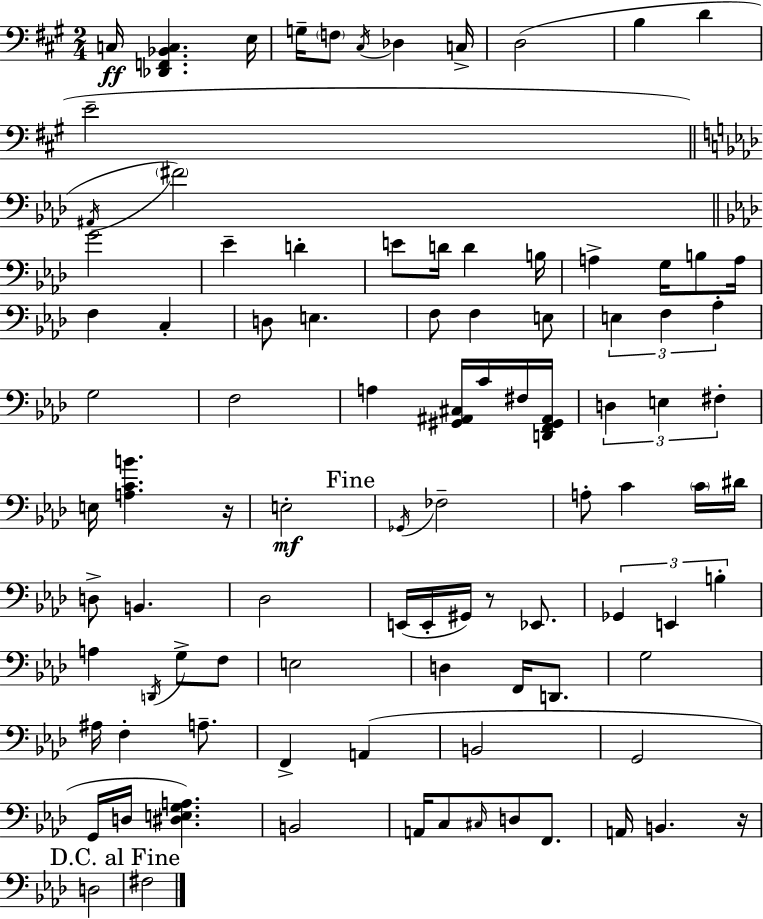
{
  \clef bass
  \numericTimeSignature
  \time 2/4
  \key a \major
  c16\ff <des, f, bes, c>4. e16 | g16-- \parenthesize f8 \acciaccatura { cis16 } des4 c16-> | d2( | b4 d'4 | \break e'2-- | \bar "||" \break \key f \minor \acciaccatura { ais,16 }) \parenthesize fis'2 | \bar "||" \break \key aes \major g'2 | ees'4-- d'4-. | e'8 d'16 d'4 b16 | a4-> g16 b8 a16 | \break f4 c4-. | d8 e4. | f8 f4 e8 | \tuplet 3/2 { e4 f4 aes4-. } | \break g2 | f2 | a4 <gis, ais, cis>16 c'16 fis16 <d, f, gis, ais,>16 | \tuplet 3/2 { d4 e4 fis4-. } | \break e16 <a c' b'>4. r16 | e2-.\mf | \once \override Score.RehearsalMark.break-visibility = #begin-of-line-invisible \once \override Score.RehearsalMark.self-alignment-X = #RIGHT \mark "Fine" \acciaccatura { ges,16 } fes2-- | a8-. c'4 \parenthesize c'16 dis'16 | \break d8-> b,4. | des2 | e,16( e,16-. gis,16) r8 ees,8. | \tuplet 3/2 { ges,4 e,4 b4-. } | \break a4 \acciaccatura { d,16 } g8-> f8 | e2 | d4 f,16 d,8. | g2 | \break ais16 f4-. a8.-- | f,4-> a,4( | b,2 | g,2 | \break g,16 d16 <dis e g a>4.) | b,2 | a,16 c8 \grace { cis16 } d8 f,8. | a,16 b,4. r16 | \break d2 | fis2 | \once \override Score.RehearsalMark.break-visibility = #begin-of-line-invisible \once \override Score.RehearsalMark.self-alignment-X = #RIGHT \mark "D.C. al Fine" \bar "|."
}